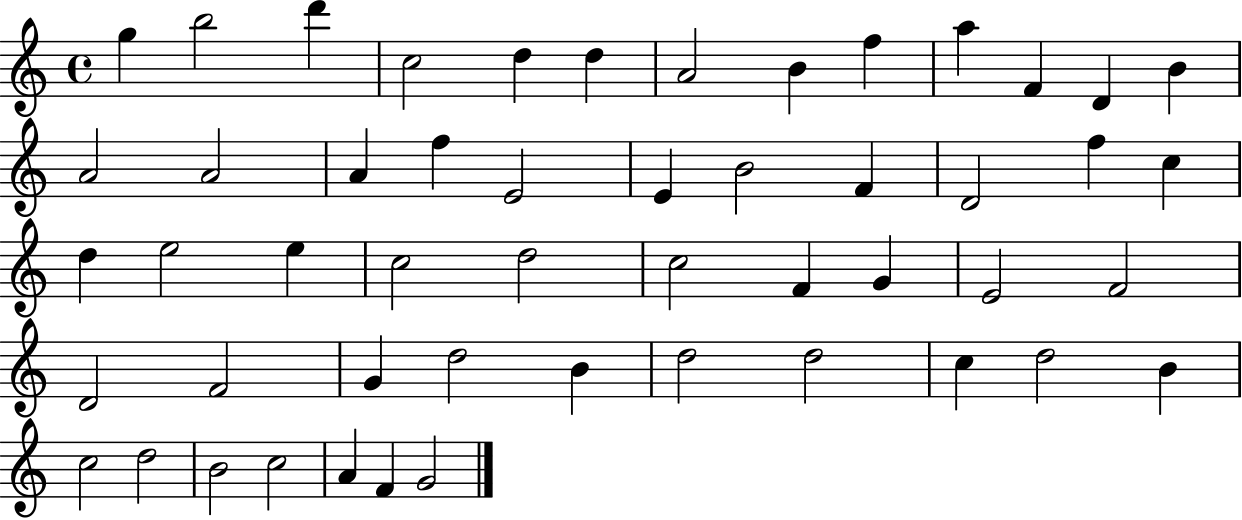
{
  \clef treble
  \time 4/4
  \defaultTimeSignature
  \key c \major
  g''4 b''2 d'''4 | c''2 d''4 d''4 | a'2 b'4 f''4 | a''4 f'4 d'4 b'4 | \break a'2 a'2 | a'4 f''4 e'2 | e'4 b'2 f'4 | d'2 f''4 c''4 | \break d''4 e''2 e''4 | c''2 d''2 | c''2 f'4 g'4 | e'2 f'2 | \break d'2 f'2 | g'4 d''2 b'4 | d''2 d''2 | c''4 d''2 b'4 | \break c''2 d''2 | b'2 c''2 | a'4 f'4 g'2 | \bar "|."
}